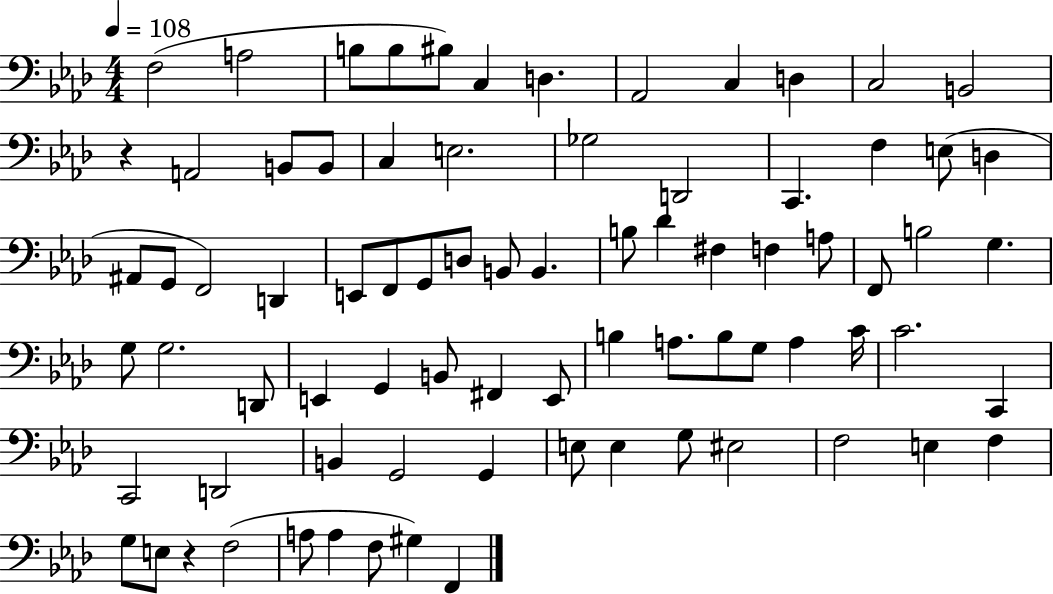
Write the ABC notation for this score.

X:1
T:
M:4/4
L:1/8
Q:1/4=108
K:Ab clef=bass
(F,4 =A,4 | =B, =B, ^B,) C,2 =D,3 | A,,4 C,2 =D,2 | C,4 =B,,4 |
z2 =A,,4 =B,, =B,, | C,2 =E,6 | _G,4 =D,,4 | C,,3 F,2 (=E, =D,2 |
^A,, G,, F,,4) =D,,2 | =E,, F,, G,, =D, =B,, =B,,3 | =B, D2 ^F,2 =F,2 =A, | F,, =B,4 G,3 |
G, G,6 =D,, | =E,,2 G,,2 =B,, ^F,,2 =E,, | =B,2 =A,3/2 =B, G, =A,2 C/2 | C6 C,,2 |
C,,4 =D,,4 | =B,,2 G,,4 G,,2 | =E, =E,2 G, ^E,4 | F,4 =E,2 F,2 |
G, =E, z2 (F,4 | =A, =A,2 F, ^G,2) F,,2 |]